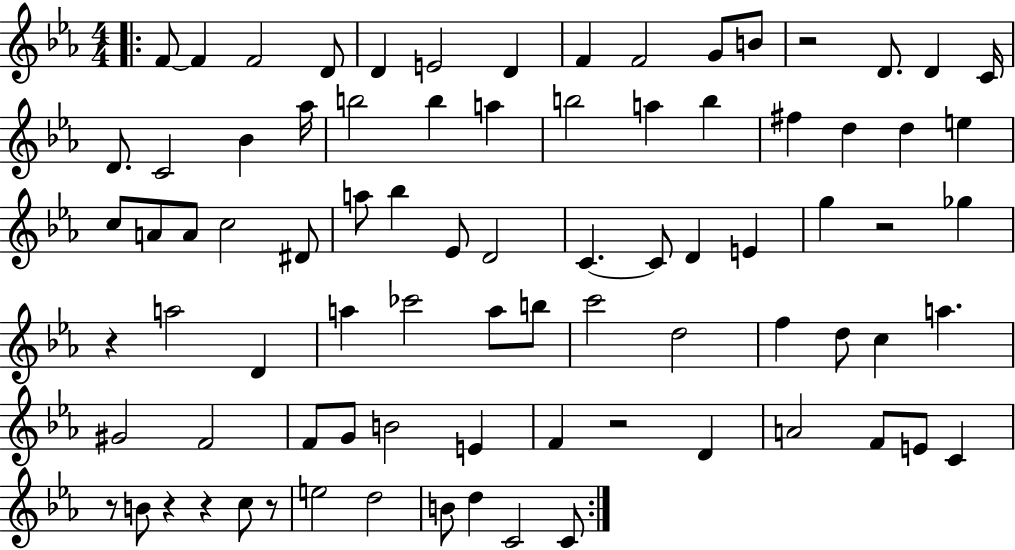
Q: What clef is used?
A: treble